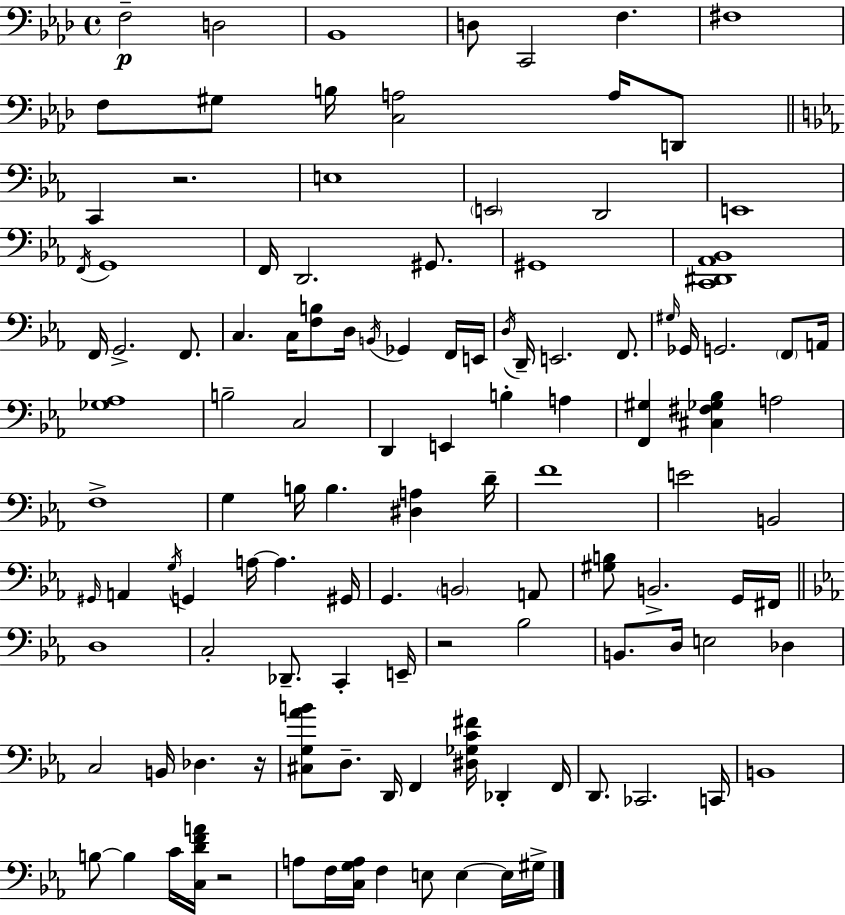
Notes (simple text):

F3/h D3/h Bb2/w D3/e C2/h F3/q. F#3/w F3/e G#3/e B3/s [C3,A3]/h A3/s D2/e C2/q R/h. E3/w E2/h D2/h E2/w {F2/s} G2/w F2/s D2/h. G#2/e. G#2/w [C2,D#2,Ab2,Bb2]/w F2/s G2/h. F2/e. C3/q. C3/s [F3,B3]/e D3/s {B2/s} Gb2/q F2/s E2/s {D3/s} D2/s E2/h. F2/e. {G#3/s} Gb2/s G2/h. F2/e A2/s [Gb3,Ab3]/w B3/h C3/h D2/q E2/q B3/q A3/q [F2,G#3]/q [C#3,F#3,Gb3,Bb3]/q A3/h F3/w G3/q B3/s B3/q. [D#3,A3]/q D4/s F4/w E4/h B2/h {G#2/s} A2/q {G3/s} G2/q A3/s A3/q. G#2/s G2/q. B2/h A2/e [G#3,B3]/e B2/h. G2/s F#2/s D3/w C3/h Db2/e. C2/q E2/s R/h Bb3/h B2/e. D3/s E3/h Db3/q C3/h B2/s Db3/q. R/s [C#3,G3,Ab4,B4]/e D3/e. D2/s F2/q [D#3,Gb3,C4,F#4]/s Db2/q F2/s D2/e. Cb2/h. C2/s B2/w B3/e B3/q C4/s [C3,D4,F4,A4]/s R/h A3/e F3/s [C3,G3,A3]/s F3/q E3/e E3/q E3/s G#3/s